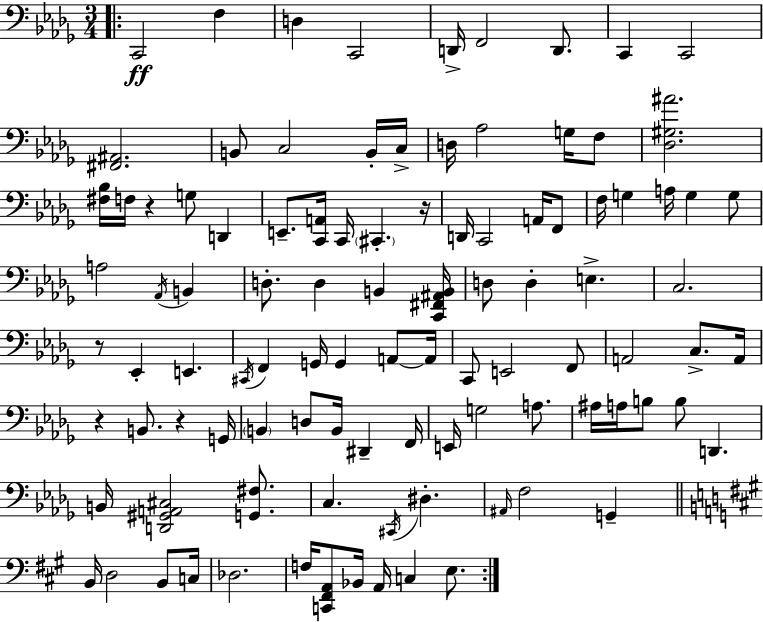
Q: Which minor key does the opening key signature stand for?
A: Bb minor